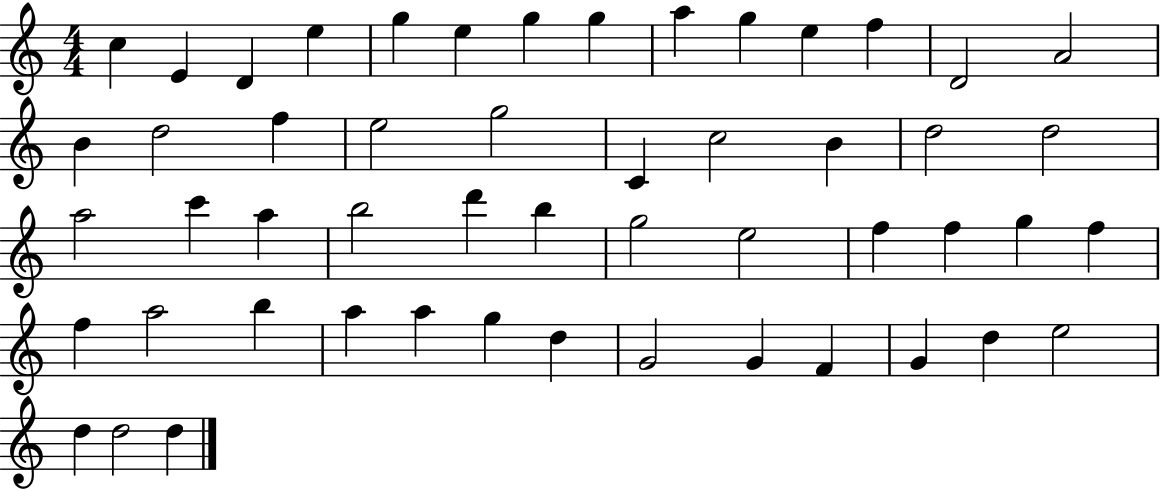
{
  \clef treble
  \numericTimeSignature
  \time 4/4
  \key c \major
  c''4 e'4 d'4 e''4 | g''4 e''4 g''4 g''4 | a''4 g''4 e''4 f''4 | d'2 a'2 | \break b'4 d''2 f''4 | e''2 g''2 | c'4 c''2 b'4 | d''2 d''2 | \break a''2 c'''4 a''4 | b''2 d'''4 b''4 | g''2 e''2 | f''4 f''4 g''4 f''4 | \break f''4 a''2 b''4 | a''4 a''4 g''4 d''4 | g'2 g'4 f'4 | g'4 d''4 e''2 | \break d''4 d''2 d''4 | \bar "|."
}